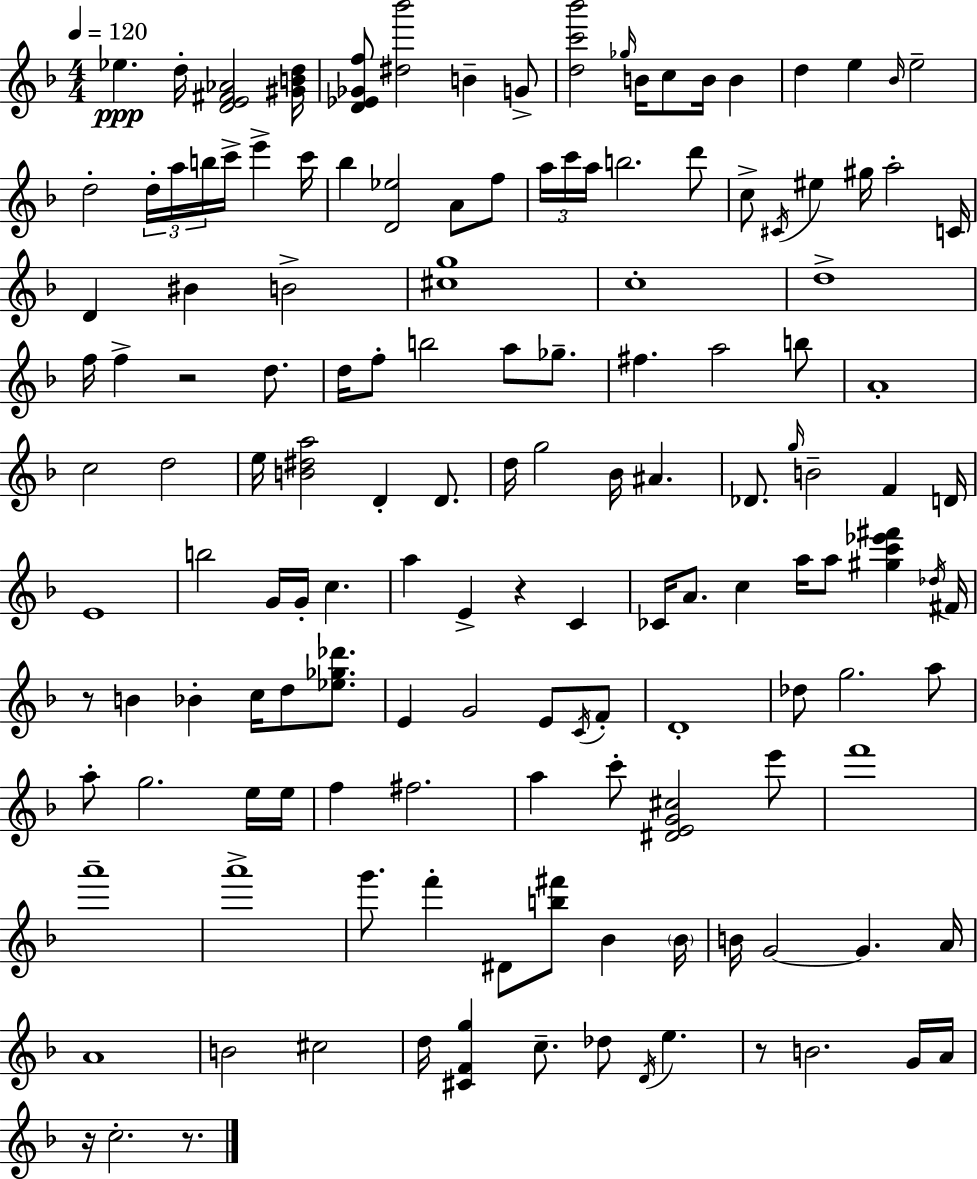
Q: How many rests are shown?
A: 6